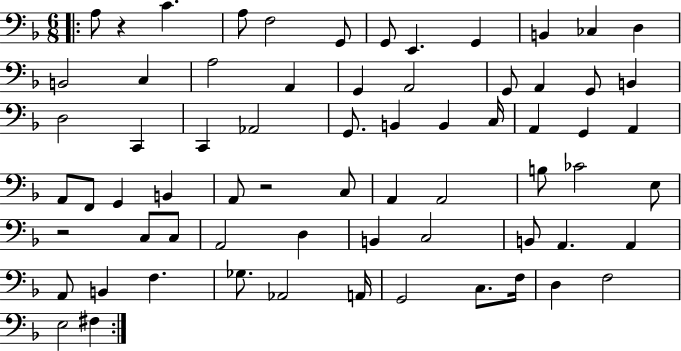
{
  \clef bass
  \numericTimeSignature
  \time 6/8
  \key f \major
  \repeat volta 2 { \bar ".|:" a8 r4 c'4. | a8 f2 g,8 | g,8 e,4. g,4 | b,4 ces4 d4 | \break b,2 c4 | a2 a,4 | g,4 a,2 | g,8 a,4 g,8 b,4 | \break d2 c,4 | c,4 aes,2 | g,8. b,4 b,4 c16 | a,4 g,4 a,4 | \break a,8 f,8 g,4 b,4 | a,8 r2 c8 | a,4 a,2 | b8 ces'2 e8 | \break r2 c8 c8 | a,2 d4 | b,4 c2 | b,8 a,4. a,4 | \break a,8 b,4 f4. | ges8. aes,2 a,16 | g,2 c8. f16 | d4 f2 | \break e2 fis4 | }
}